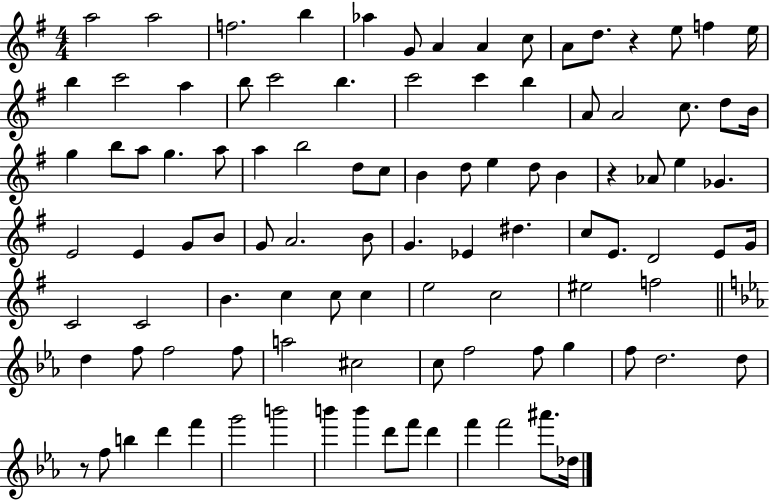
{
  \clef treble
  \numericTimeSignature
  \time 4/4
  \key g \major
  a''2 a''2 | f''2. b''4 | aes''4 g'8 a'4 a'4 c''8 | a'8 d''8. r4 e''8 f''4 e''16 | \break b''4 c'''2 a''4 | b''8 c'''2 b''4. | c'''2 c'''4 b''4 | a'8 a'2 c''8. d''8 b'16 | \break g''4 b''8 a''8 g''4. a''8 | a''4 b''2 d''8 c''8 | b'4 d''8 e''4 d''8 b'4 | r4 aes'8 e''4 ges'4. | \break e'2 e'4 g'8 b'8 | g'8 a'2. b'8 | g'4. ees'4 dis''4. | c''8 e'8. d'2 e'8 g'16 | \break c'2 c'2 | b'4. c''4 c''8 c''4 | e''2 c''2 | eis''2 f''2 | \break \bar "||" \break \key ees \major d''4 f''8 f''2 f''8 | a''2 cis''2 | c''8 f''2 f''8 g''4 | f''8 d''2. d''8 | \break r8 f''8 b''4 d'''4 f'''4 | g'''2 b'''2 | b'''4 b'''4 d'''8 f'''8 d'''4 | f'''4 f'''2 ais'''8. des''16 | \break \bar "|."
}